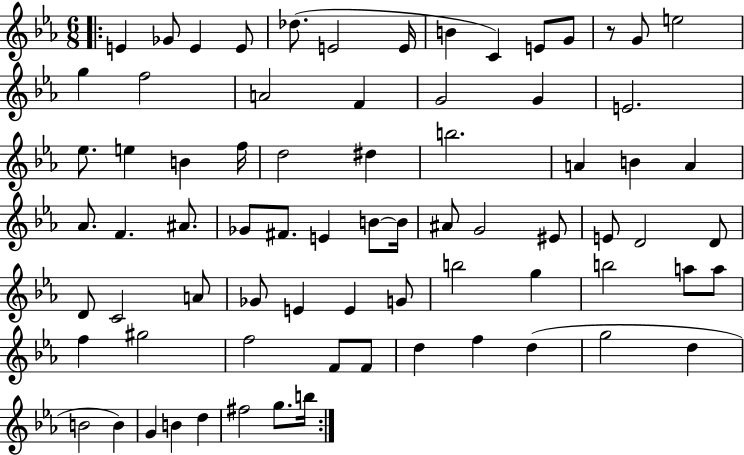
{
  \clef treble
  \numericTimeSignature
  \time 6/8
  \key ees \major
  \repeat volta 2 { \bar ".|:" e'4 ges'8 e'4 e'8 | des''8.( e'2 e'16 | b'4 c'4) e'8 g'8 | r8 g'8 e''2 | \break g''4 f''2 | a'2 f'4 | g'2 g'4 | e'2. | \break ees''8. e''4 b'4 f''16 | d''2 dis''4 | b''2. | a'4 b'4 a'4 | \break aes'8. f'4. ais'8. | ges'8 fis'8. e'4 b'8~ b'16 | ais'8 g'2 eis'8 | e'8 d'2 d'8 | \break d'8 c'2 a'8 | ges'8 e'4 e'4 g'8 | b''2 g''4 | b''2 a''8 a''8 | \break f''4 gis''2 | f''2 f'8 f'8 | d''4 f''4 d''4( | g''2 d''4 | \break b'2 b'4) | g'4 b'4 d''4 | fis''2 g''8. b''16 | }
}